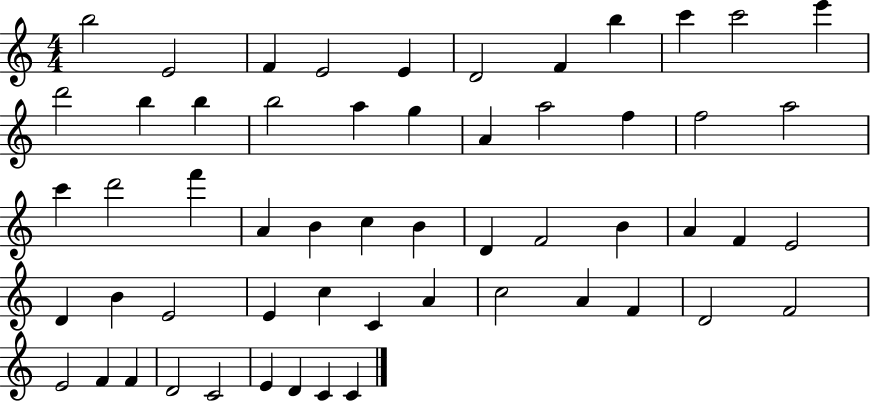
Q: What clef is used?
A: treble